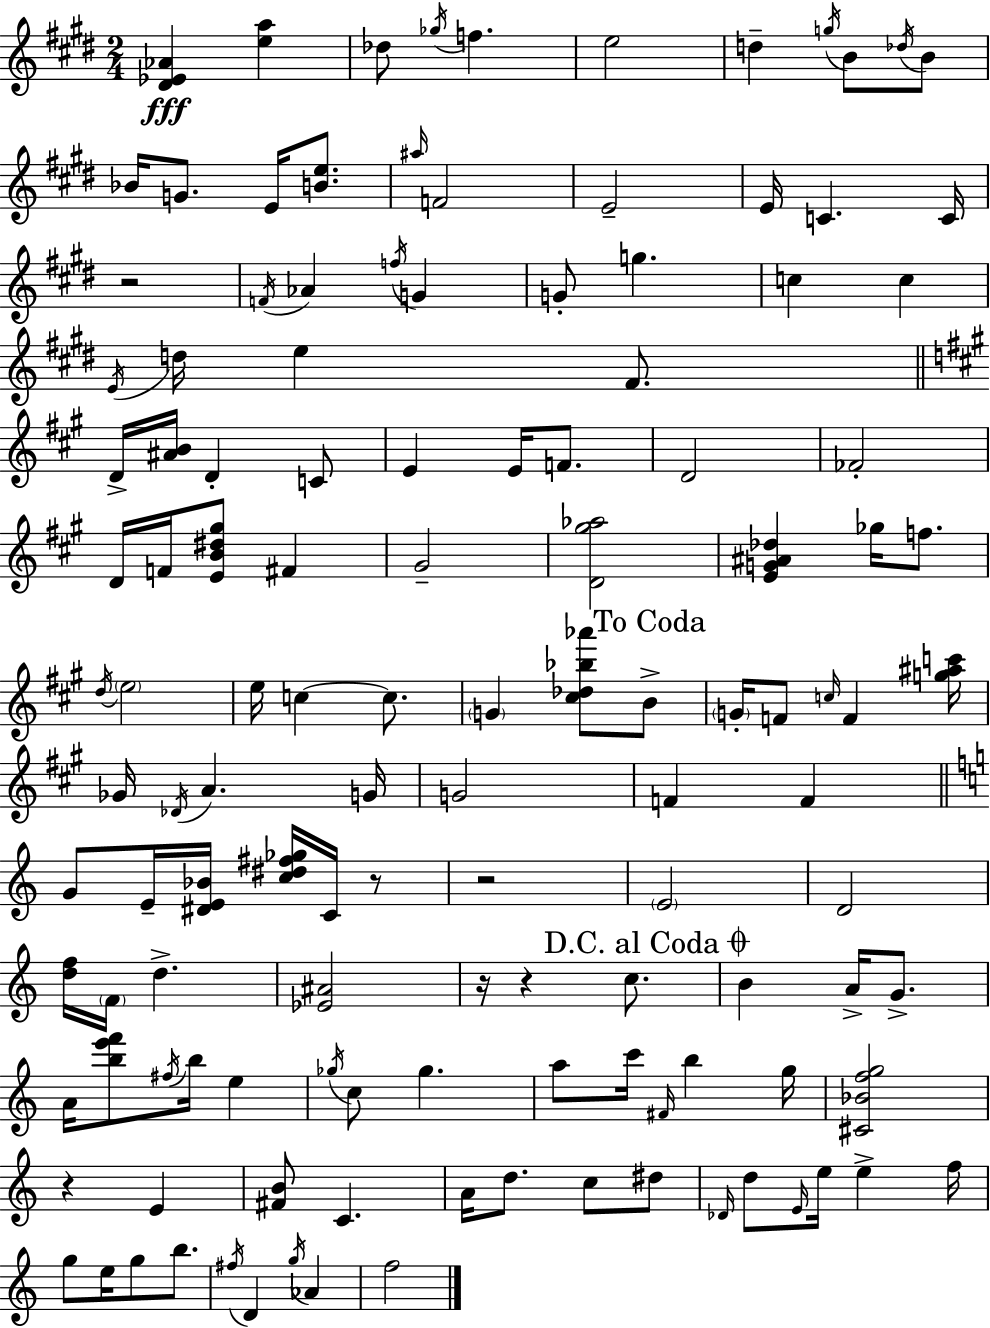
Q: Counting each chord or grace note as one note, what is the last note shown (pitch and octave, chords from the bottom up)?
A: F5